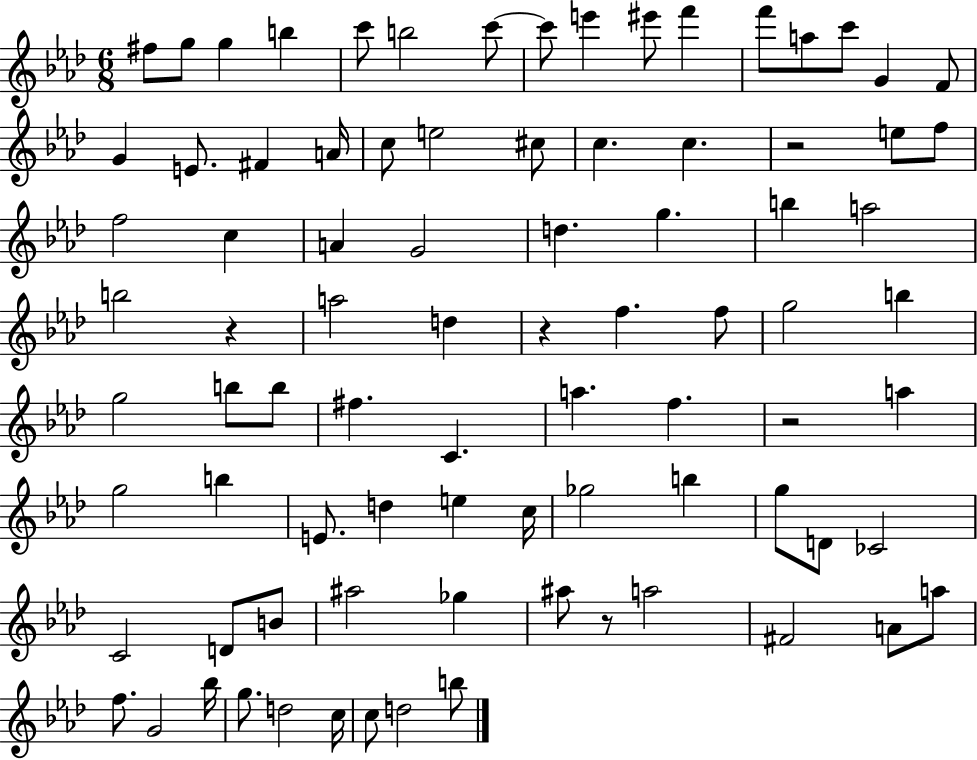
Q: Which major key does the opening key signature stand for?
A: Ab major